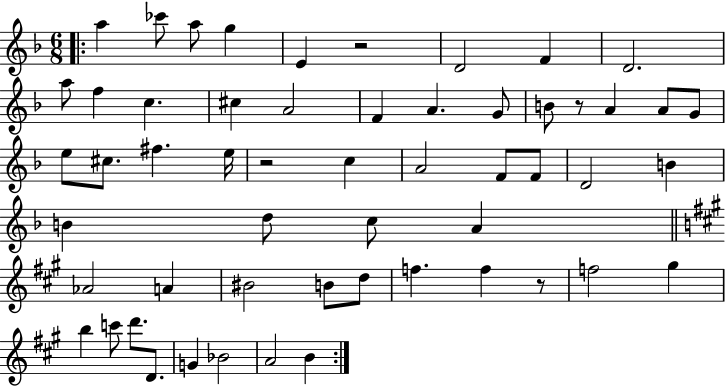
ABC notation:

X:1
T:
M:6/8
L:1/8
K:F
|: a2 _c' a g2 | E2 z4 | D4 F2 | D6 |
a f2 c3 | ^c2 A4 | F2 A3 G | =B z A2 A G |
e ^c3/2 ^f3 e/2 | z4 c2 | A4 F F | D4 =B2 |
=B2 d c A2 ||
K:A
_A4 =A2 | ^B4 =B d | =f3 =f2 z | =f4 g2 |
b2 =c' d'3/2 D3/2 | =G2 _B4 | A4 B2 :|